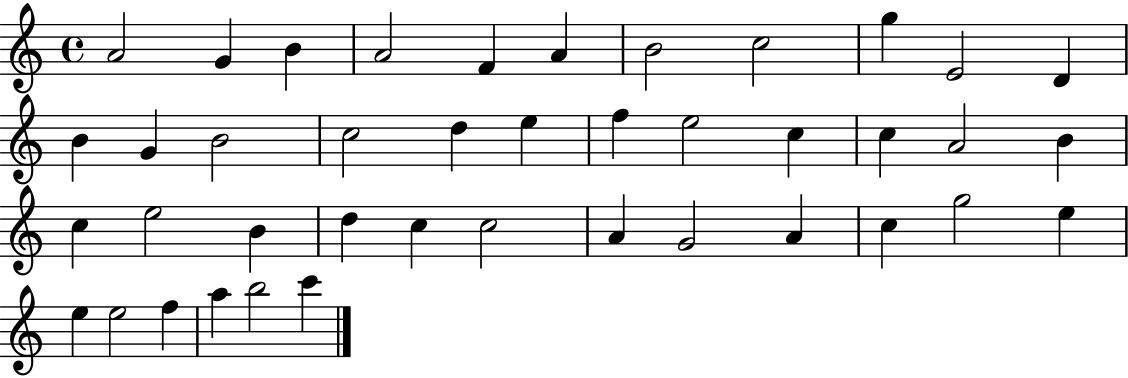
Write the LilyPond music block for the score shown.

{
  \clef treble
  \time 4/4
  \defaultTimeSignature
  \key c \major
  a'2 g'4 b'4 | a'2 f'4 a'4 | b'2 c''2 | g''4 e'2 d'4 | \break b'4 g'4 b'2 | c''2 d''4 e''4 | f''4 e''2 c''4 | c''4 a'2 b'4 | \break c''4 e''2 b'4 | d''4 c''4 c''2 | a'4 g'2 a'4 | c''4 g''2 e''4 | \break e''4 e''2 f''4 | a''4 b''2 c'''4 | \bar "|."
}